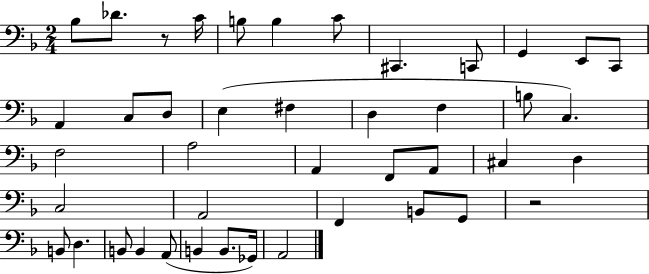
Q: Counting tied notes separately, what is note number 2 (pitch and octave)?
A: Db4